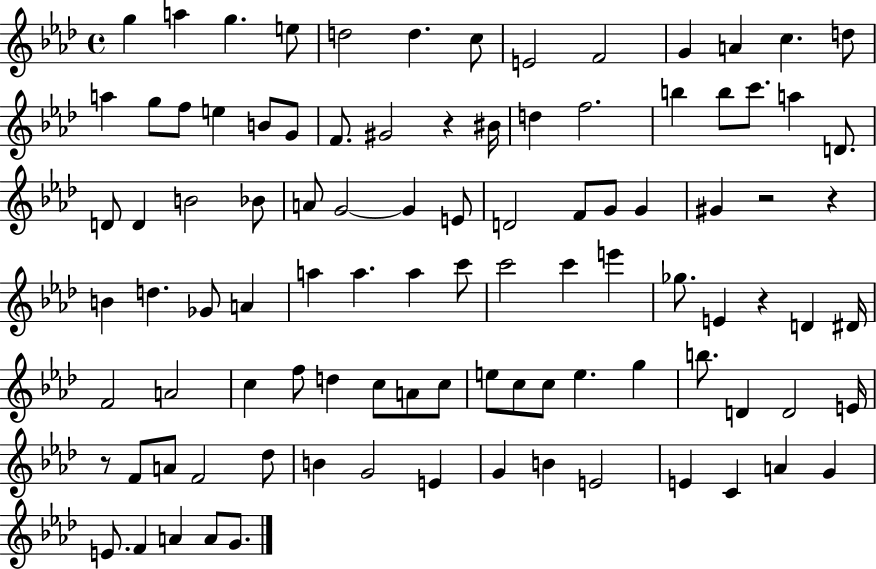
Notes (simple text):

G5/q A5/q G5/q. E5/e D5/h D5/q. C5/e E4/h F4/h G4/q A4/q C5/q. D5/e A5/q G5/e F5/e E5/q B4/e G4/e F4/e. G#4/h R/q B#4/s D5/q F5/h. B5/q B5/e C6/e. A5/q D4/e. D4/e D4/q B4/h Bb4/e A4/e G4/h G4/q E4/e D4/h F4/e G4/e G4/q G#4/q R/h R/q B4/q D5/q. Gb4/e A4/q A5/q A5/q. A5/q C6/e C6/h C6/q E6/q Gb5/e. E4/q R/q D4/q D#4/s F4/h A4/h C5/q F5/e D5/q C5/e A4/e C5/e E5/e C5/e C5/e E5/q. G5/q B5/e. D4/q D4/h E4/s R/e F4/e A4/e F4/h Db5/e B4/q G4/h E4/q G4/q B4/q E4/h E4/q C4/q A4/q G4/q E4/e. F4/q A4/q A4/e G4/e.